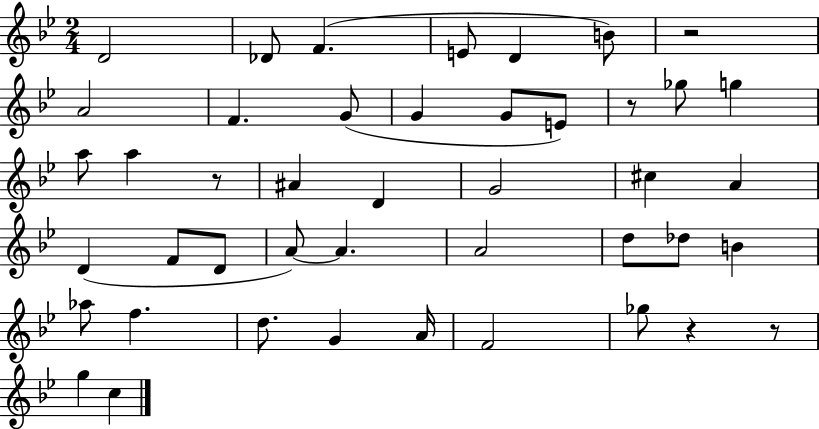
X:1
T:
M:2/4
L:1/8
K:Bb
D4 | _D (F3 | =E D2 =B) | z4 |
A4 | F3 (G | G2 G =E) | z _g =g2 |
a a2 z | ^A2 D2 | G4 | ^c2 A2 |
(D2 F D | A-) A3 | A4 | d _d =B2 |
_a f3 | d3/2 G2 A/2 | F4 | _g z2 z |
g2 c2 |]